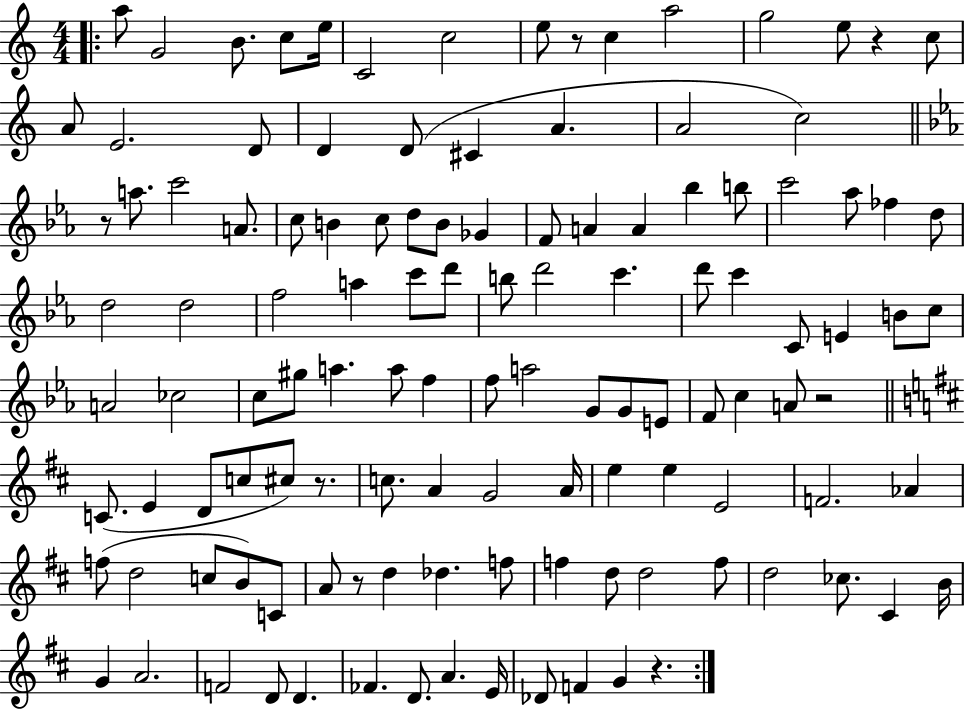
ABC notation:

X:1
T:
M:4/4
L:1/8
K:C
|: a G4 B3/2 c e/2 | C4 c4 | e z c2 a4 | g4 e z2 c |
A E6 D | D2 (D ^C2 A3 | A4 c4) ||
K:Eb
z =a3/2 c'4 =A3/2 | c =B2 c d =B _G2 | F =A2 =A2 b2 =b | c'4 a _f2 d |
d4 d4 | f4 =a2 c' d' | =b d'4 c'3 | d' c'2 C =E2 =B c |
=A4 _c4 | c ^g =a3 =a f2 | f =a4 G G =E | F c2 =A z4 ||
K:D
(=C3/2 E2 D =c ^c) z3/2 | =c3/2 A2 G4 A/2 | e2 e2 E4 | =F6 _A2 |
(=f d4 =c B) =C | A z d2 _d3 =f | =f2 d d4 =f | d4 _c3/2 ^C2 B/2 |
G2 A6 | =F4 D D3 | _F3 D3/2 A3 E/2 | _D =F2 G2 z3 :|